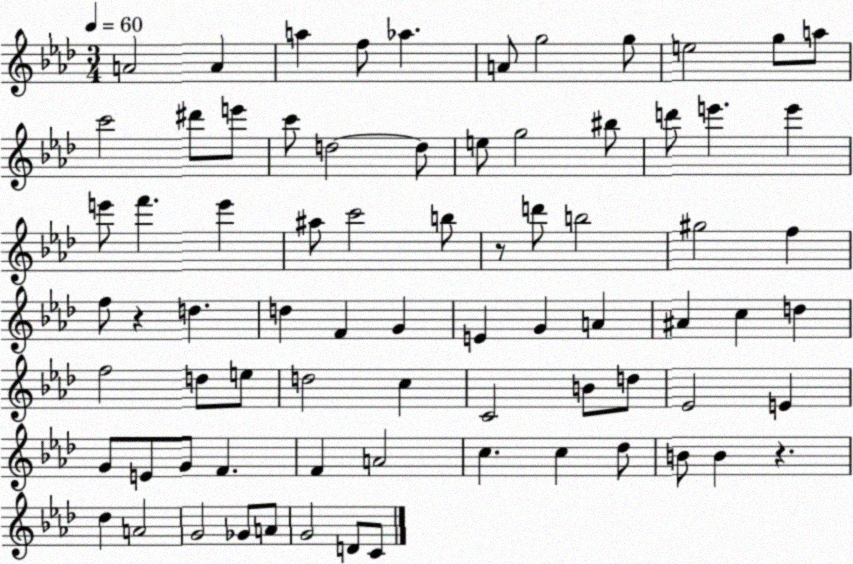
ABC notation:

X:1
T:
M:3/4
L:1/8
Q:1/4=60
K:Ab
=A4 =A2 | =a2 f _a3 | =A g4 g | =e4 g =a |
c'4 ^d' =e' | c' =d4- =d | =e g4 ^b | =d' =e'3 =e'2 |
=e' f'3 =e'2 | ^a c'4 =b | z =d' =b4 | ^g4 f2 |
f z2 =d3 | =d2 F2 G2 | =E2 G2 =A2 | ^A2 c2 =d2 |
f4 =d =e | =d4 c2 | C4 =B =d | E4 =E2 |
G =E G F3 | F2 =A4 | c3 c2 d | =B =B2 z3 |
d2 =A4 | G4 _G =A | G4 =D C |]